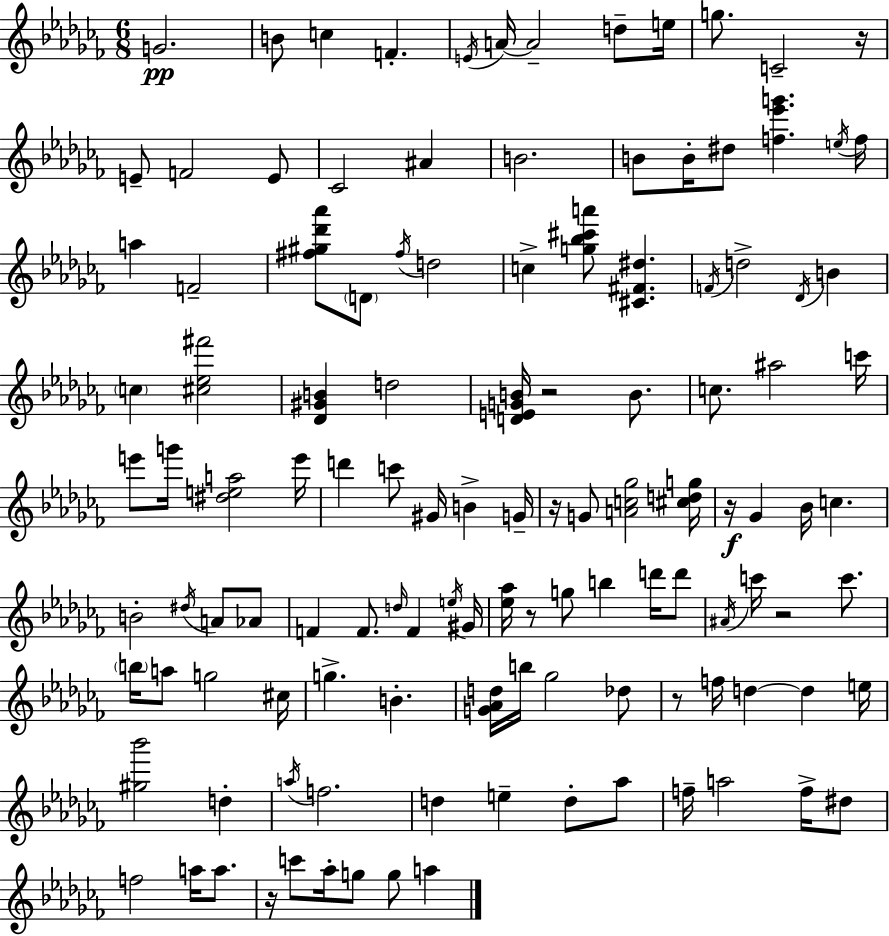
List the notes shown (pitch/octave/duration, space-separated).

G4/h. B4/e C5/q F4/q. {E4/s} A4/s A4/h D5/e E5/s G5/e. C4/h R/s E4/e F4/h E4/e Cb4/h A#4/q B4/h. B4/e B4/s D#5/e [F5,Eb6,G6]/q. {E5/s} F5/s A5/q F4/h [F#5,G#5,Db6,Ab6]/e D4/e {F#5/s} D5/h C5/q [G5,Bb5,C#6,A6]/e [C#4,F#4,D#5]/q. {F4/s} D5/h {Db4/s} B4/q C5/q [C#5,Eb5,F#6]/h [Db4,G#4,B4]/q D5/h [D4,E4,G4,B4]/s R/h B4/e. C5/e. A#5/h C6/s E6/e G6/s [D#5,E5,A5]/h E6/s D6/q C6/e G#4/s B4/q G4/s R/s G4/e [A4,C5,Gb5]/h [C#5,D5,G5]/s R/s Gb4/q Bb4/s C5/q. B4/h {D#5/s} A4/e Ab4/e F4/q F4/e. {D5/s} F4/q {E5/s} G#4/s [Eb5,Ab5]/s R/e G5/e B5/q D6/s D6/e {A#4/s} C6/s R/h C6/e. B5/s A5/e G5/h C#5/s G5/q. B4/q. [G4,Ab4,D5]/s B5/s Gb5/h Db5/e R/e F5/s D5/q D5/q E5/s [G#5,Bb6]/h D5/q {A5/s} F5/h. D5/q E5/q D5/e Ab5/e F5/s A5/h F5/s D#5/e F5/h A5/s A5/e. R/s C6/e Ab5/s G5/e G5/e A5/q